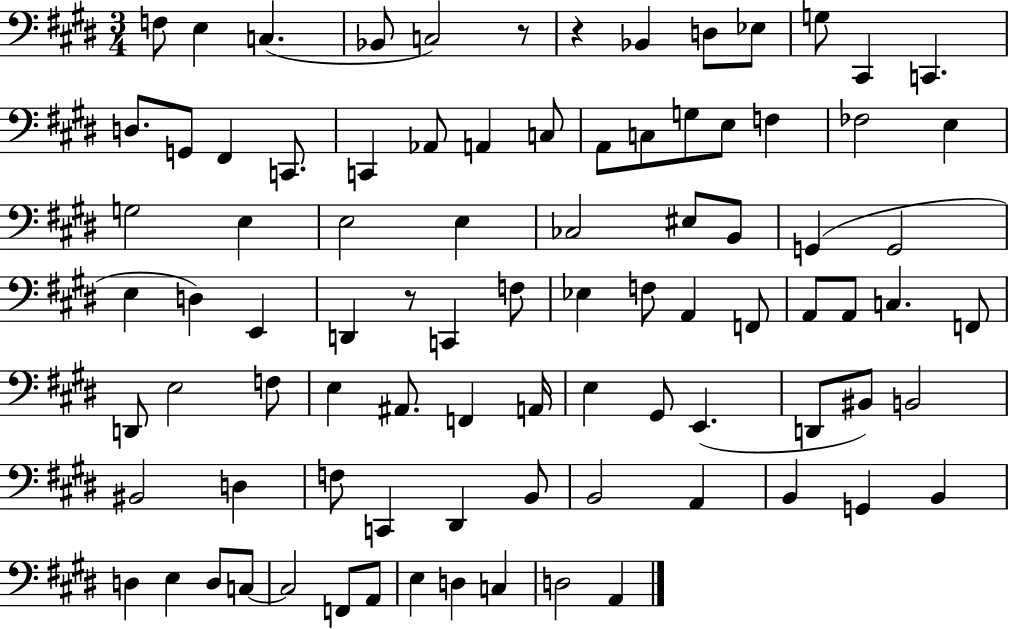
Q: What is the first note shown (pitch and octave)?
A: F3